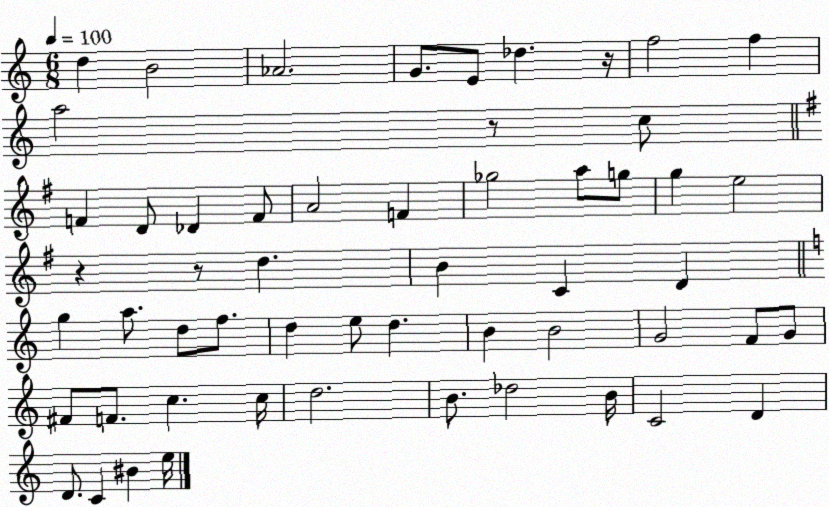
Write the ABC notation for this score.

X:1
T:
M:6/8
L:1/8
Q:1/4=100
K:C
d2 B4 | _A6 | G3/2 E _d3 z/2 | f4 f2 |
a4 z c ||
K:G
=F2 D _D2 =F | A4 =F2 | _g4 a =g | g2 e4 |
z2 z d3 | B2 C2 D2 ||
K:C
g2 a3/2 d f3/2 | d2 e d3 | B2 B4 | G4 F G |
^F =F3/2 c3 c/2 | d6 | B3/2 _d4 B/2 | C4 D2 |
D3/2 C2 ^B2 e/2 |]